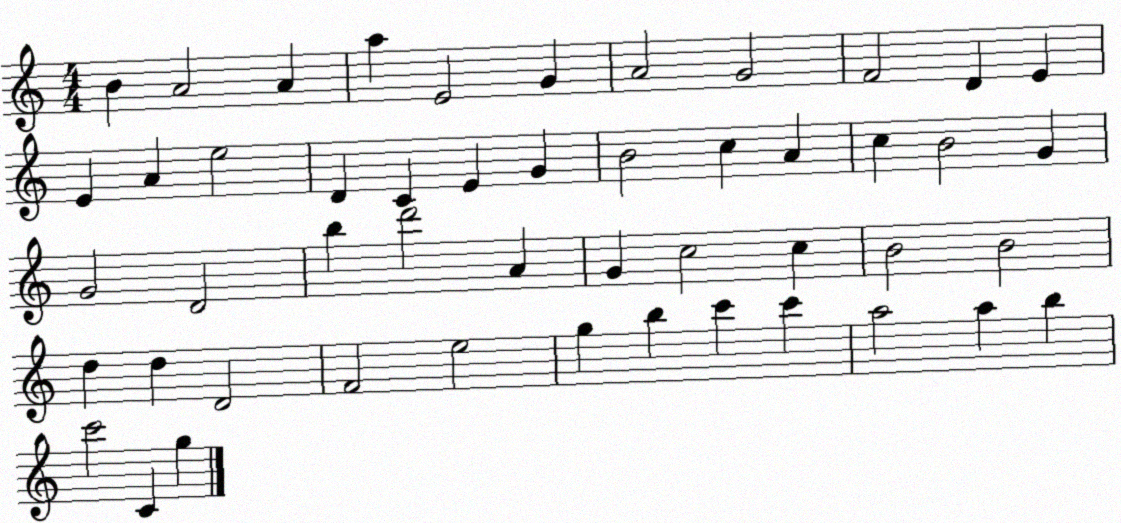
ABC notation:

X:1
T:
M:4/4
L:1/8
K:C
B2 A4 A2 | a2 E4 G2 | A4 G4 | F4 D2 E2 |
E2 A2 e4 | D2 C2 E2 G2 | B4 c2 A2 | c2 B4 G2 |
G4 D4 | b2 d'4 A2 | G2 c4 c2 | B4 B4 |
d2 d2 D4 | F4 e4 | g2 b2 c'2 c'2 | a4 a2 b2 |
c'4 C2 g2 |]